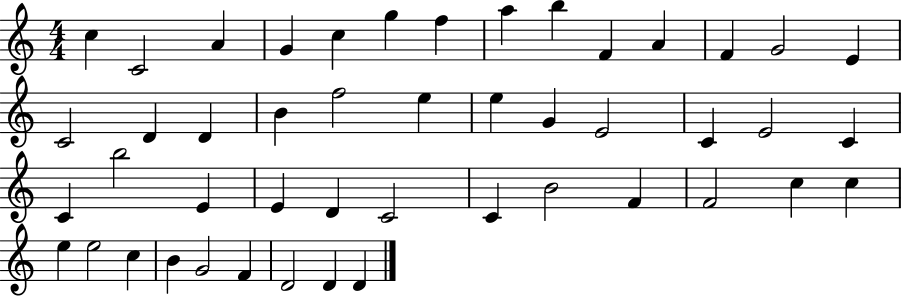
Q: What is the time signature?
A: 4/4